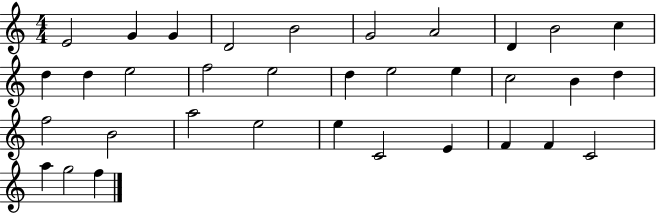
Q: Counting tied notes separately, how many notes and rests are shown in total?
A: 34